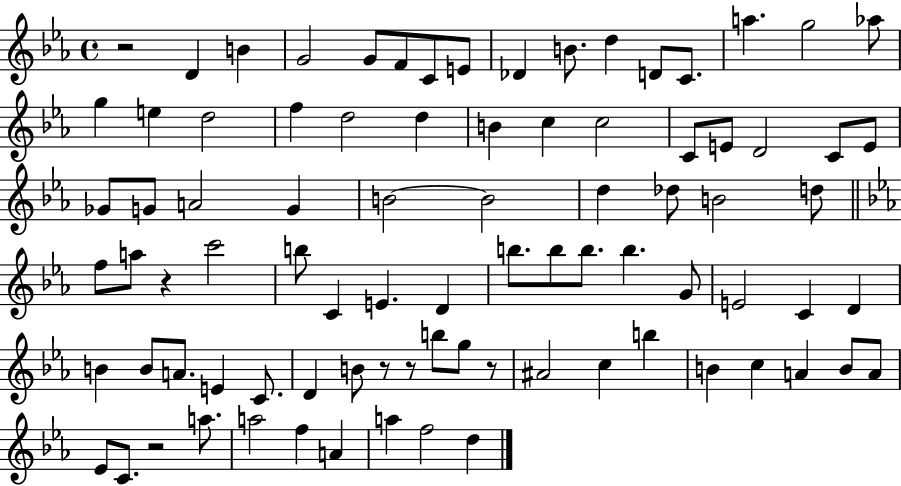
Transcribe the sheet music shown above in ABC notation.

X:1
T:
M:C
L:1/8
K:Eb
z4 D2 =B2 | G4 G F C =E | _D2 =B3/2 =d2 =D C3/2 | =a3 g4 _a |
g2 =e2 d4 | f2 d4 d2 | =B2 c2 c4 | C =E D4 C =E |
_G =G =A4 =G2 | =B4- =B4 | d2 _d =B4 =d ||
K:Cm
f =a z2 c'4 | =b C2 =E3 D2 | =b3/2 =b =b3/2 =b3 G | =E4 C2 D2 |
=B2 =B =A3/2 =E2 C3/2 | D2 =B z z =b g z | ^A4 c2 =b2 | =B2 c2 =A2 =B =A |
E C3/2 z4 =a3/2 | =a4 f2 =A2 | =a2 f4 d2 |]